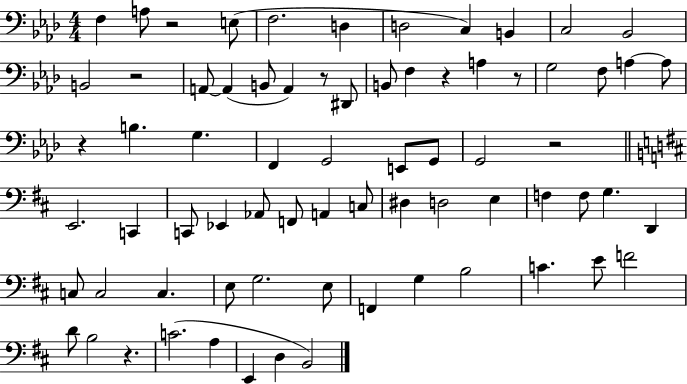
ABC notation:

X:1
T:
M:4/4
L:1/8
K:Ab clef=bass
F,2 =A, z4 (=E, | F,6 =D,2 | =D,4 C,2) =B,,2 | C,4 B,,4 |
=B,,4 z4 | =A,,- (=A,,2 =B,, =A,,2) z ^D,, | =B,, F,2 z2 =A,2 z | G,4 F, =A,2- =A, |
z2 =B,3 G,3 | F,,2 G,,4 =E,, G,, | G,,4 z4 ||
K:Bm clef=bass
E,,6 =C,,2 | =C,, _E,,2 _A,, =F,, =A,,2 =C, | ^D,2 =D,4 E,2 | =F,2 =F, G,3 D,,2 |
=C, =C,4 =C,3 | E, G,6 E, | =F,,2 G,2 B,4 | =C3 E =F4 |
D B,4 z3 | (=C6 A,2 | E,,2 D,2 B,,4) |]